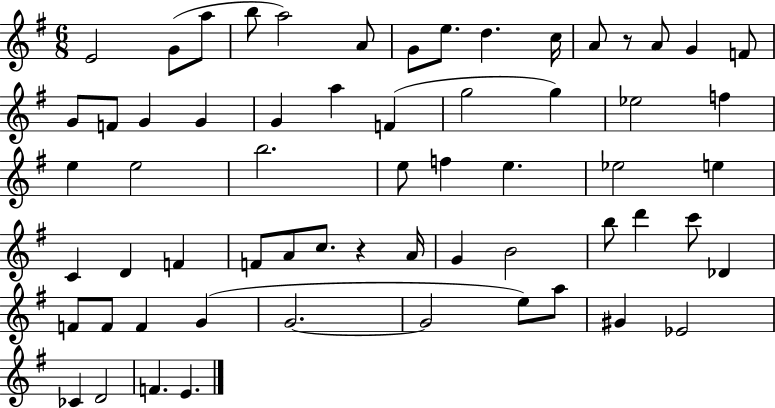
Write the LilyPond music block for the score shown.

{
  \clef treble
  \numericTimeSignature
  \time 6/8
  \key g \major
  e'2 g'8( a''8 | b''8 a''2) a'8 | g'8 e''8. d''4. c''16 | a'8 r8 a'8 g'4 f'8 | \break g'8 f'8 g'4 g'4 | g'4 a''4 f'4( | g''2 g''4) | ees''2 f''4 | \break e''4 e''2 | b''2. | e''8 f''4 e''4. | ees''2 e''4 | \break c'4 d'4 f'4 | f'8 a'8 c''8. r4 a'16 | g'4 b'2 | b''8 d'''4 c'''8 des'4 | \break f'8 f'8 f'4 g'4( | g'2.~ | g'2 e''8) a''8 | gis'4 ees'2 | \break ces'4 d'2 | f'4. e'4. | \bar "|."
}